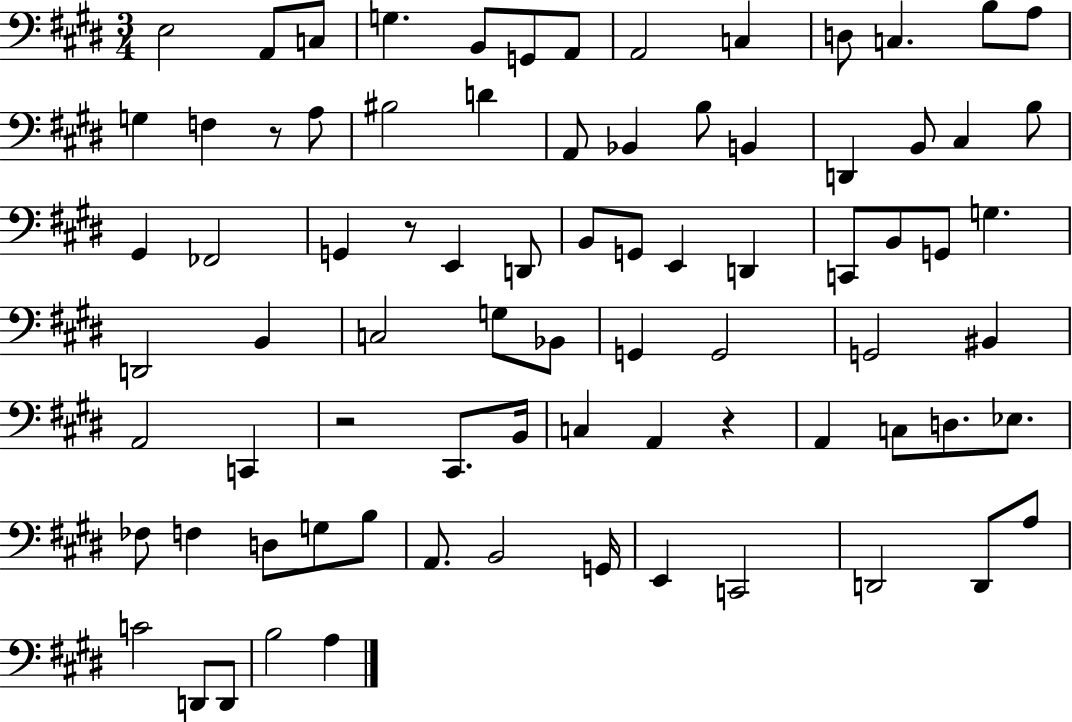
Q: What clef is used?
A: bass